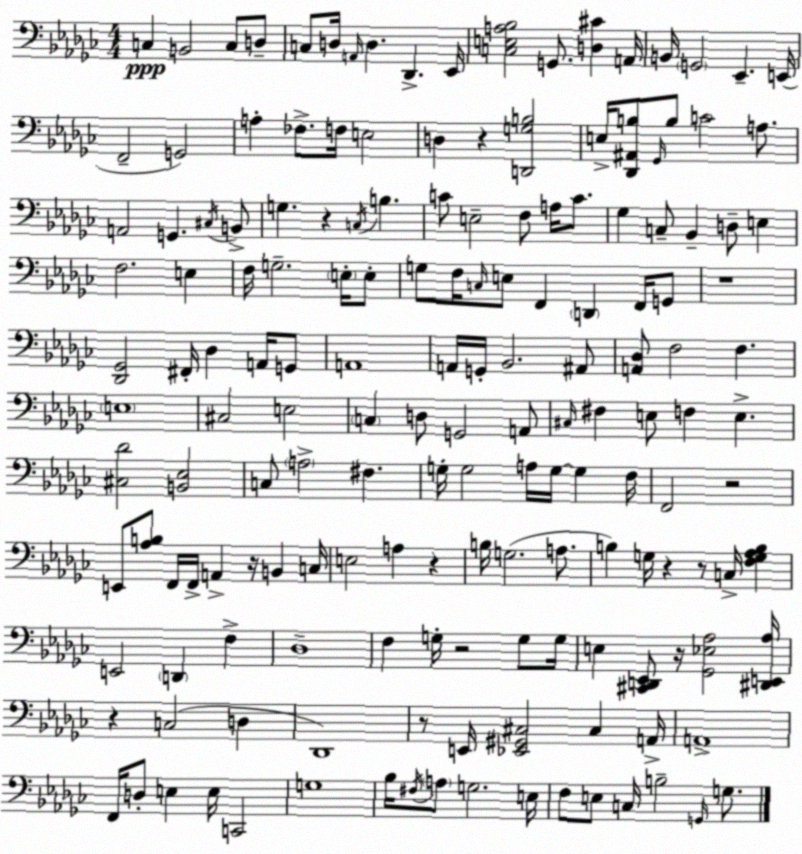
X:1
T:
M:4/4
L:1/8
K:Ebm clef=bass
!ppp!=C,2 =B,,4 =C, !tenuto!=D, | =C, =D,/2 {=A,,/2} =D,3 !accent!_D,,3 E,,/2 | [=C,=E,=A,B,]4 =G,,3/2 [=D,^C]2 =A,,/2 | =B,,/2 =G,,4 !tenuto!E,,3 (=E,,/2 |
!tenuto!F,,4 =G,,4) | .=A,2 !accent!_F,3/2 =F,/2 =E,4 | =D,2 z2 [=D,,=G,=B,]4 | !accent!=E,/2 [D,,^A,,=B,] {G,,/2} =B, =C4 =A,3/2 |
=A,,4 =G,,3 {/^C,/2} !accent!=B,, | =G,3 z2 {/=C,/2} =B,3 | =C !tenuto!=E,4 F, =A,/2 =C3/2 | G,2 !tenuto!=C, !tenuto!B,,2 !tenuto!=D, =E,2 |
F,6 =E,2 | F,/2 !tenuto!=G,6 .=E,/2 .=E, | =G, F,/2 {=C,/2} =E, F,,2 =D,,2 F,,/2 =G,, | z8 |
[D,,G,,]4 .^F,,/2 D,2 =A,,/2 =G,, | =A,,8 | =A,,/2 .=G,,/2 B,,6 ^A,, | [=A,,D,] F,4 F,3 |
=E,8 | ^C,4 =E,4 | =C,2 =D, =G,,4 =A,, | {^C,/2} ^F,2 =E, =F,2 !accent!=E,3 |
[^C,D]4 [=B,,E,]4 | =C, !accent!=A,4 ^F,3 | .=G,/2 =G,4 =A,/2 =G,/2- =G,2 F,/2 | F,,4 z4 |
=E,, [A,=B,] F,,/2 !accent!F,,/2 !accent!=A,,2 z/2 =B,,2 =C,/2 | =E,4 =A,2 z2 | =B,/2 (=G,6 =A,3/2 | =B,2) =G,/2 z2 z !accent!=C,/2 [F,=G,A,=B,]2 |
=E,,4 =D,,2 !accent!F,2 | !tenuto!D,8 | F,2 .=G,/2 z4 =G, =G,/2 | =E,2 [^C,,=D,,_E,,] z/2 [G,,_E,A,]4 [^D,,=E,,A,]/2 |
z2 (=C,4 =D,2 | D,,8) | z =E,,/2 [_E,,^G,,^C,]4 ^C,2 !accent!=A,,/2 | !accent!=A,,8 |
F,,/2 .=D, =E,2 =E,/2 =C,,4 | =G,8 | B,/2 {/^F,/2} =A, =G,6 =E,/2 | F, =E, =C,/2 !tenuto!=B,4 {=G,,/2} =G,3/2 |]